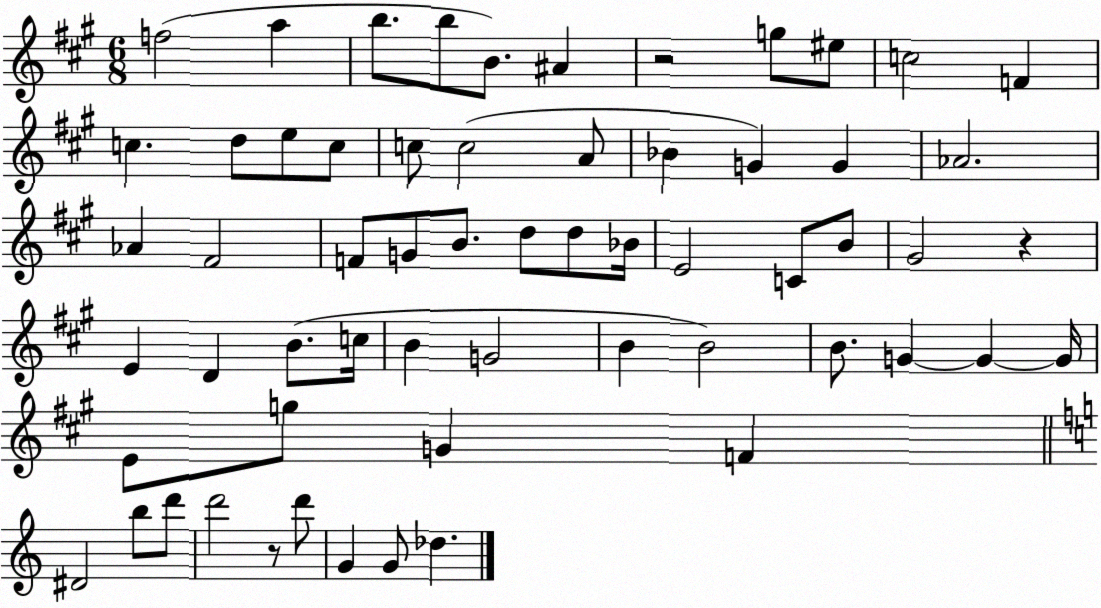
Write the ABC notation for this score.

X:1
T:
M:6/8
L:1/8
K:A
(=f4 a2 | b3/2 b B3/2) ^A2 | z4 =g ^e | =c4 =F2 |
=c3 d e =c | =c (=c4 A | _B2 =G2) =G2 | _A6 |
_A2 F4 | =F =G B3/2 d d _B/2 | E4 =C B | G4 z2 |
E2 D2 (B3/2 =c/2 | B2 =G4 | B2 B4) | B3/2 =G2- =G2- =G/2 |
E =g =G2 =F2 ||
K:Am
^D4 b =d' | d'4 z d' | G2 G _d3 |]